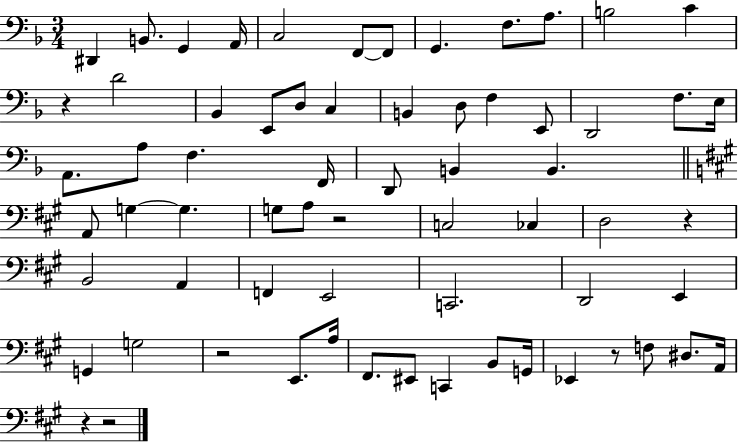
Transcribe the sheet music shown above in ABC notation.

X:1
T:
M:3/4
L:1/8
K:F clef=bass
^D,,2 =B,,3/2 G,,2 A,,/2 | C,4 F,,- F,, | G,,3 F,3/2 A,3/2 | =B,4 C2 |
z2 D4 | B,,2 E,, D, C,2 | =B,,2 D, F,2 E,, | D,,4 F,3/2 E,/2 |
A,,3/2 A, F,3 F,,/2 | D,, =B,,2 =B,,3 ||
K:A clef=bass
A,, =G,2- =G,3 | =G, A, z4 | =C,4 _C,2 | D,4 z2 |
B,,4 A,,2 | =F,,2 E,,4 | =C,,6 | D,,4 E,,2 |
=G,,2 =G,4 | z4 E,,3/2 A,/2 | F,,3/2 ^E,, =C,,2 B,, =G,,/2 | _E,,2 z =F, ^D,3/2 A,,/2 |
z2 z4 |]